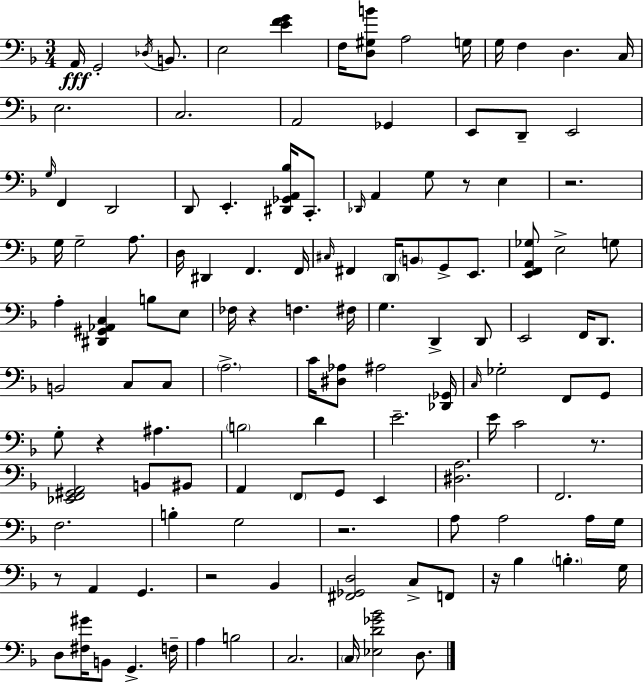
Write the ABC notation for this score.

X:1
T:
M:3/4
L:1/8
K:Dm clef=bass
!fff!A,,/2 .G,,4 {/_D,/2} =B,,3/2 | E,4 [EFG]2 | F,/2 [D,^G,=B] A,4 =G,/2 | G,/2 F,2 D,3 C,/2 |
E,6 | C,6 | A,,4 _G,,2 | E,, !tenuto!D,, E,,4 |
{G,/2} F,,2 D,,4 | D,, .E,,3 [^D,,_G,,A,,B,]/2 .C,,3/2 | {_D,,/2} A,,2 G, z E,2 | z6 |
G,/2 !tenuto!G,4 A,3/2 | D,/2 ^D,,2 F,,3 F,,/2 | {^C,/2} ^F,,2 D,,/2 =B,, !accent!G,, E,,3/2 | [E,,F,,A,,_G,] !accent!E,4 =G, |
.A,2 [^D,,^G,,_A,,C,]2 =B, E, | _F,/2 z2 =F,3 ^F,/2 | G,3 !accent!D,,2 D,, | E,,4 F,,/2 D,,3/2 |
=B,,4 C, C, | !accent!A,6 | C/2 [^D,_A,] ^A,4 [_D,,_G,,]/2 | {C,/2} ._G,4 F,, =G,, |
.G, z2 ^A,3 | =B,4 D2 | !tenuto!E6 | E/2 C4 z3/2 |
[_E,,F,,^G,,A,,]4 =B,, ^B,, | A,,2 F,, G,, E,,2 | [^D,A,]6 | F,,6 |
F,6 | .=B,2 G,4 | z6 | A, A,4 A,/2 G,/2 |
z A,,2 G,,3 | z4 B,,2 | [^F,,_G,,D,]4 !accent!C, =F,, | z/2 B,2 .=B,3 G,/2 |
D, [^F,^G]/2 =B,, !accent!=G,,3 !tenuto!=F,/2 | A,2 =B,4 | C,6 | C,/2 [_E,D_GB]4 D,3/2 |]